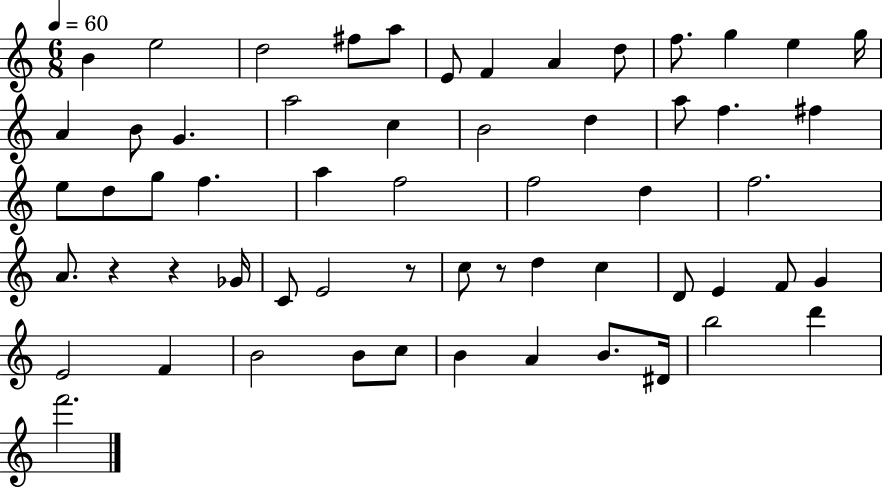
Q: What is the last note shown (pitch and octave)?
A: F6